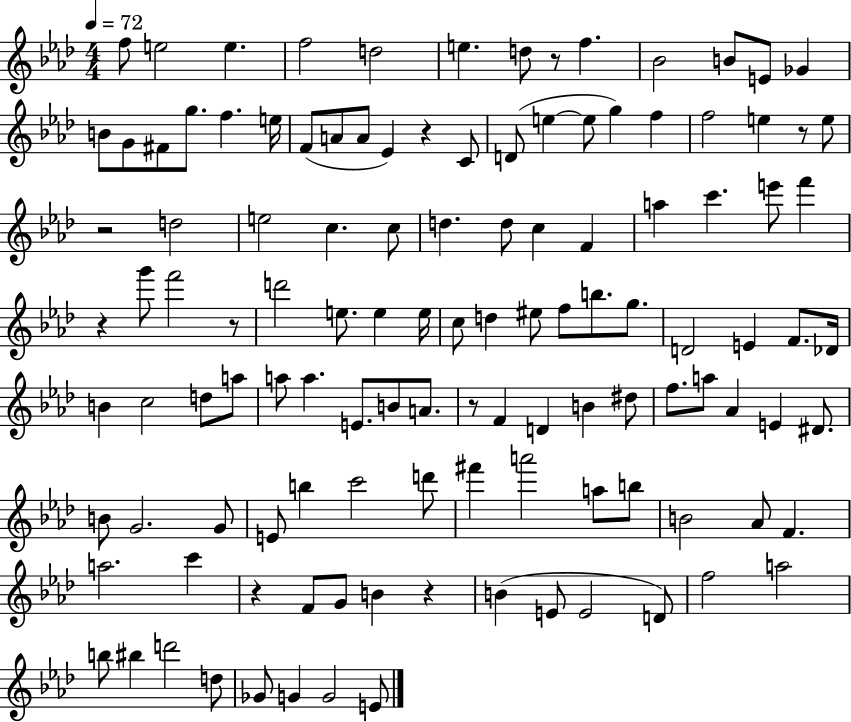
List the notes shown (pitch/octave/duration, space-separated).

F5/e E5/h E5/q. F5/h D5/h E5/q. D5/e R/e F5/q. Bb4/h B4/e E4/e Gb4/q B4/e G4/e F#4/e G5/e. F5/q. E5/s F4/e A4/e A4/e Eb4/q R/q C4/e D4/e E5/q E5/e G5/q F5/q F5/h E5/q R/e E5/e R/h D5/h E5/h C5/q. C5/e D5/q. D5/e C5/q F4/q A5/q C6/q. E6/e F6/q R/q G6/e F6/h R/e D6/h E5/e. E5/q E5/s C5/e D5/q E#5/e F5/e B5/e. G5/e. D4/h E4/q F4/e. Db4/s B4/q C5/h D5/e A5/e A5/e A5/q. E4/e. B4/e A4/e. R/e F4/q D4/q B4/q D#5/e F5/e. A5/e Ab4/q E4/q D#4/e. B4/e G4/h. G4/e E4/e B5/q C6/h D6/e F#6/q A6/h A5/e B5/e B4/h Ab4/e F4/q. A5/h. C6/q R/q F4/e G4/e B4/q R/q B4/q E4/e E4/h D4/e F5/h A5/h B5/e B#5/q D6/h D5/e Gb4/e G4/q G4/h E4/e